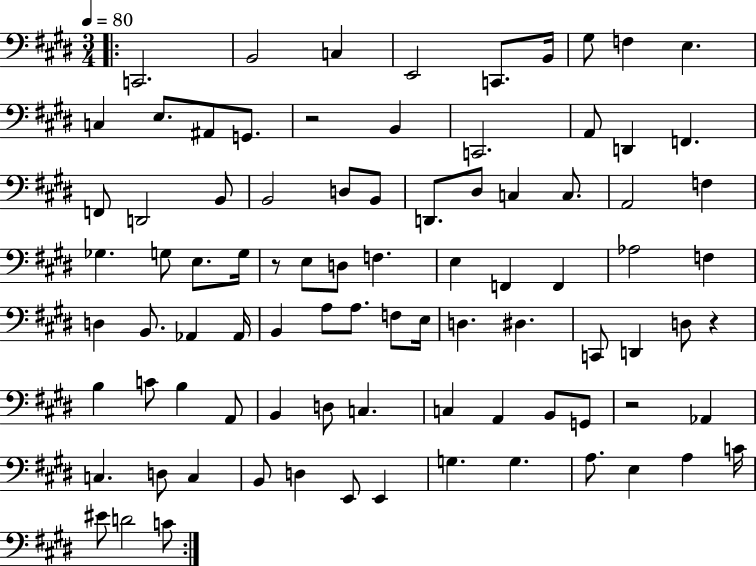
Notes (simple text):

C2/h. B2/h C3/q E2/h C2/e. B2/s G#3/e F3/q E3/q. C3/q E3/e. A#2/e G2/e. R/h B2/q C2/h. A2/e D2/q F2/q. F2/e D2/h B2/e B2/h D3/e B2/e D2/e. D#3/e C3/q C3/e. A2/h F3/q Gb3/q. G3/e E3/e. G3/s R/e E3/e D3/e F3/q. E3/q F2/q F2/q Ab3/h F3/q D3/q B2/e. Ab2/q Ab2/s B2/q A3/e A3/e. F3/e E3/s D3/q. D#3/q. C2/e D2/q D3/e R/q B3/q C4/e B3/q A2/e B2/q D3/e C3/q. C3/q A2/q B2/e G2/e R/h Ab2/q C3/q. D3/e C3/q B2/e D3/q E2/e E2/q G3/q. G3/q. A3/e. E3/q A3/q C4/s E#4/e D4/h C4/e